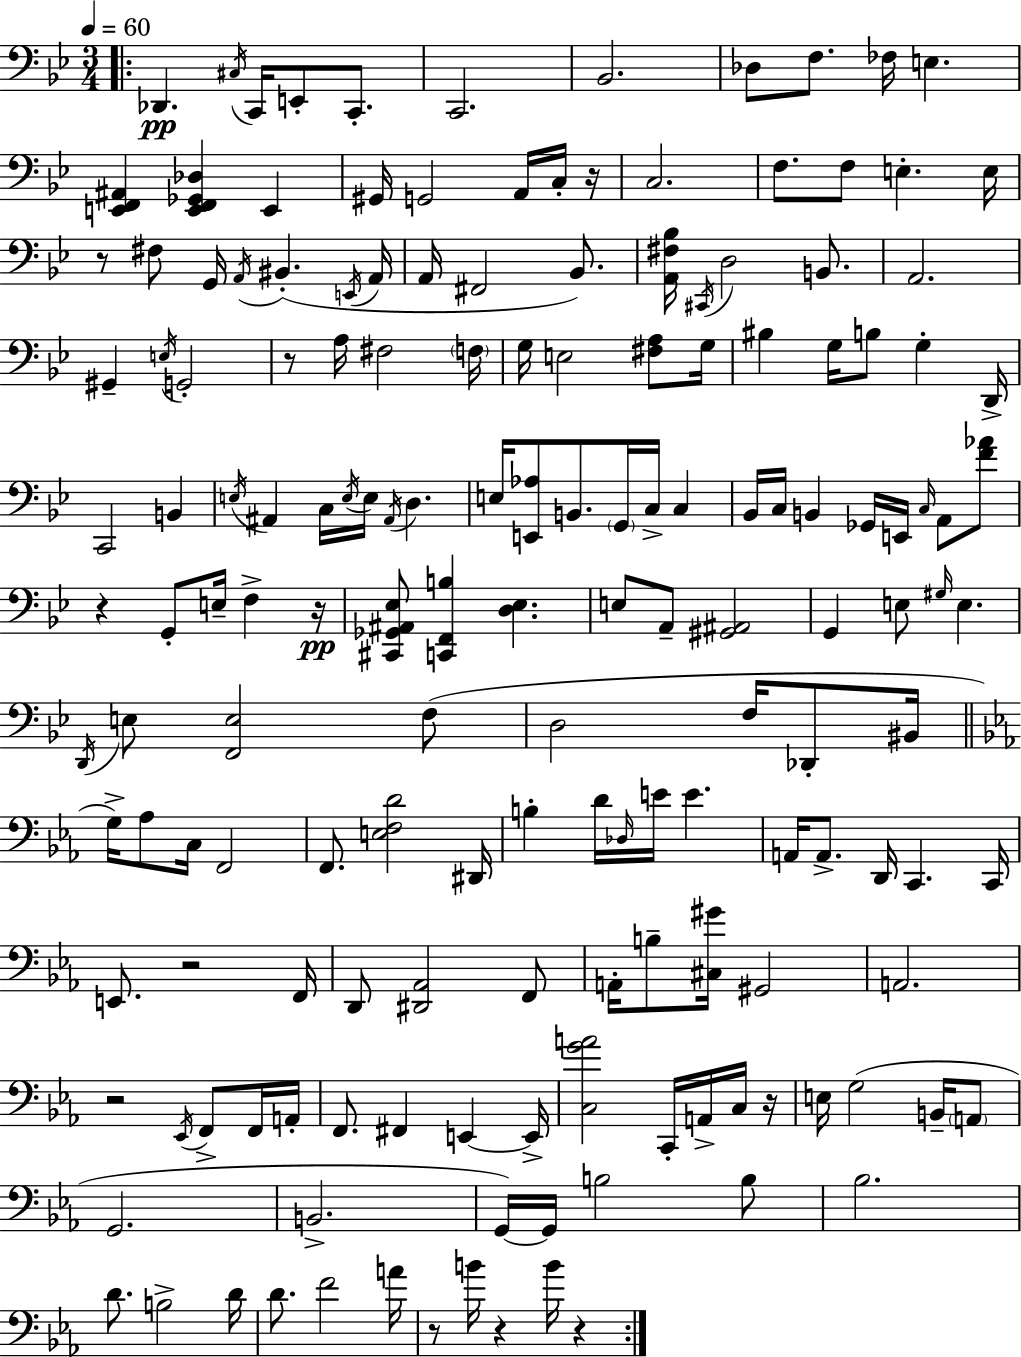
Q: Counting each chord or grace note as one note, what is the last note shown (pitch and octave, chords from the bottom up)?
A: B4